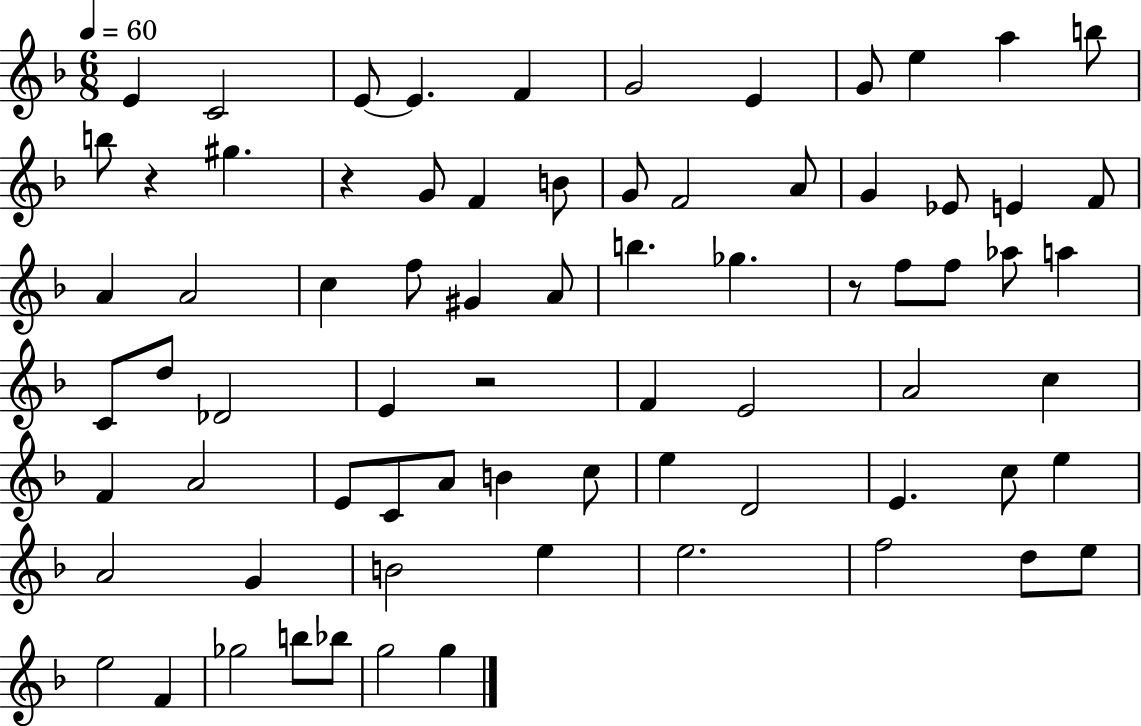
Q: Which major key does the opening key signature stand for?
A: F major